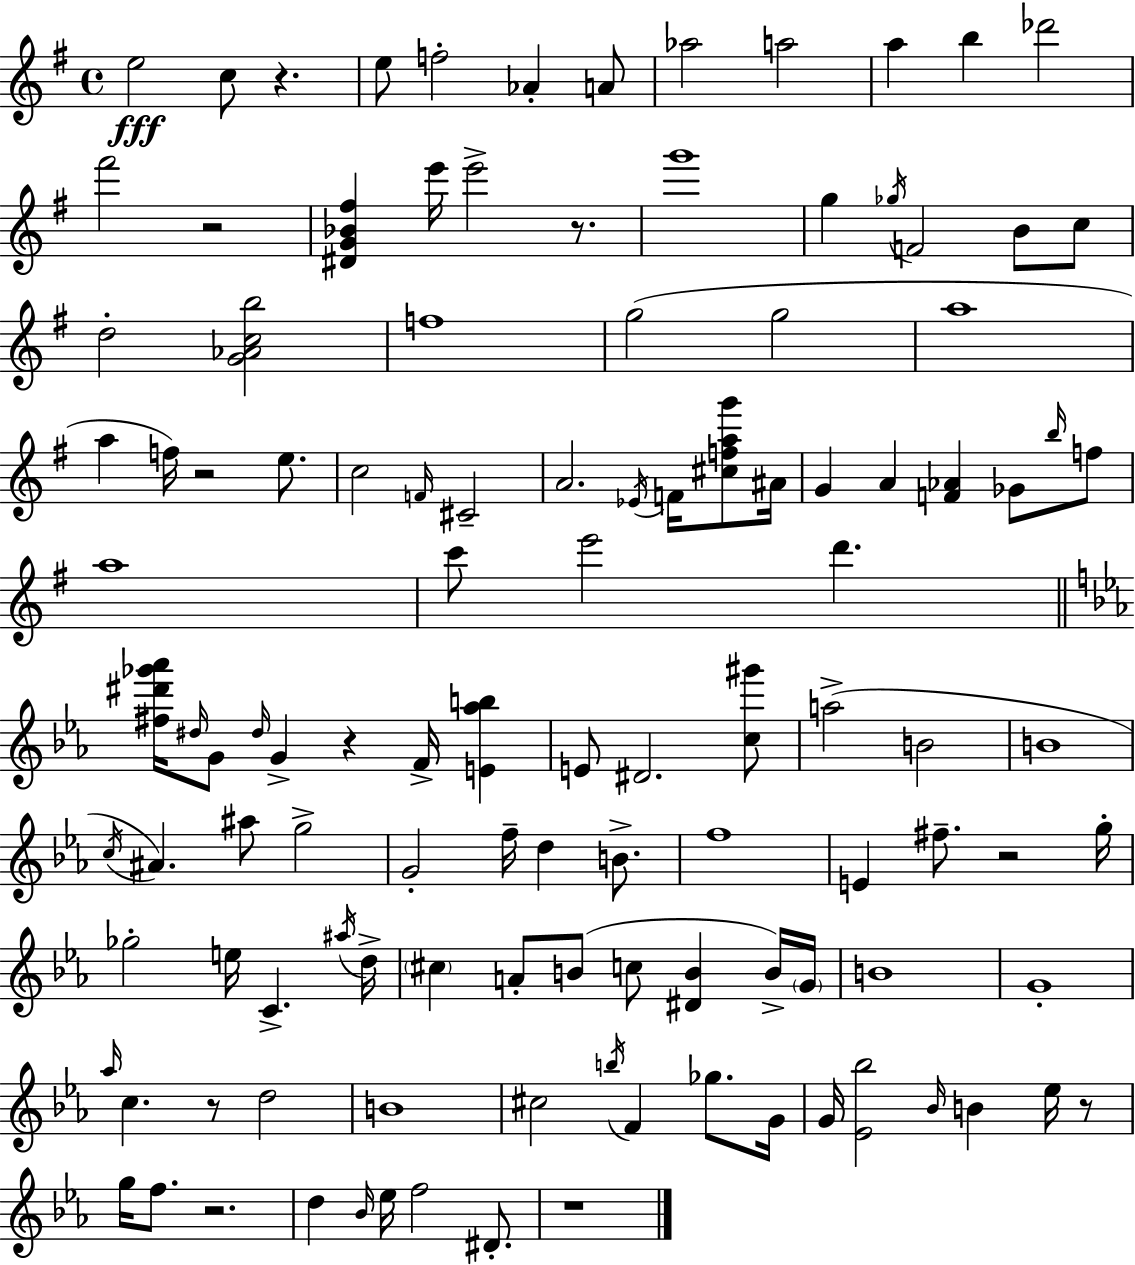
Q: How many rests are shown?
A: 10